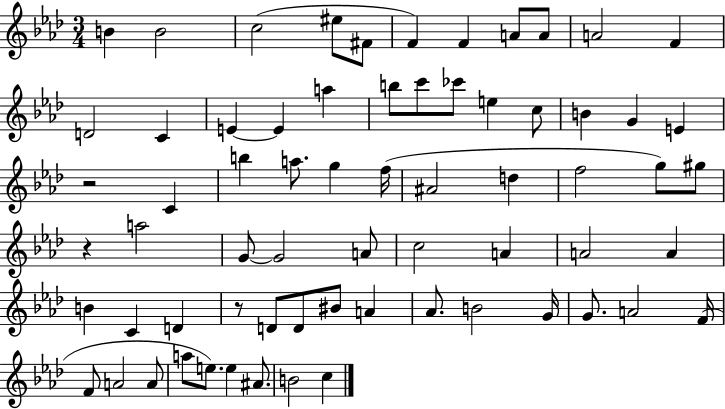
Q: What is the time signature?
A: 3/4